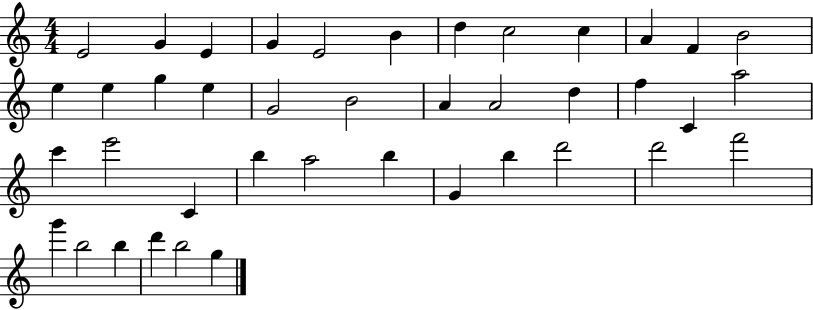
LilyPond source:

{
  \clef treble
  \numericTimeSignature
  \time 4/4
  \key c \major
  e'2 g'4 e'4 | g'4 e'2 b'4 | d''4 c''2 c''4 | a'4 f'4 b'2 | \break e''4 e''4 g''4 e''4 | g'2 b'2 | a'4 a'2 d''4 | f''4 c'4 a''2 | \break c'''4 e'''2 c'4 | b''4 a''2 b''4 | g'4 b''4 d'''2 | d'''2 f'''2 | \break g'''4 b''2 b''4 | d'''4 b''2 g''4 | \bar "|."
}